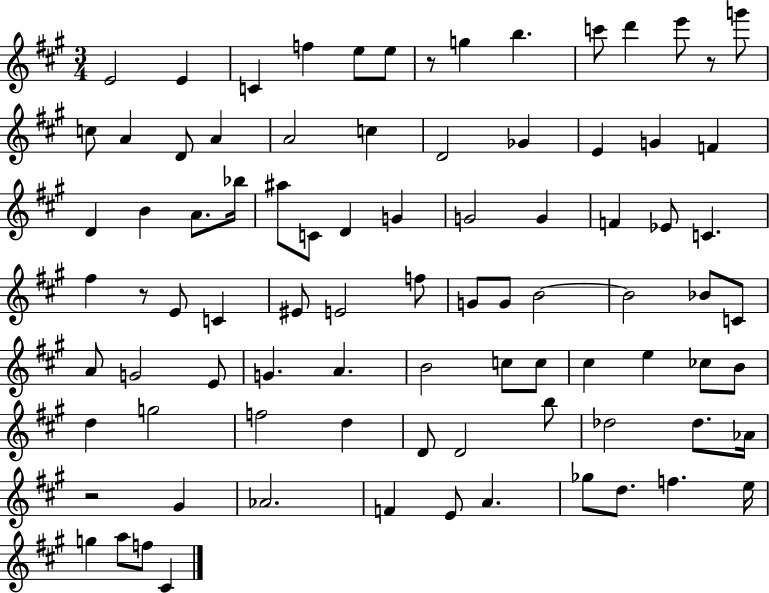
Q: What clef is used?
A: treble